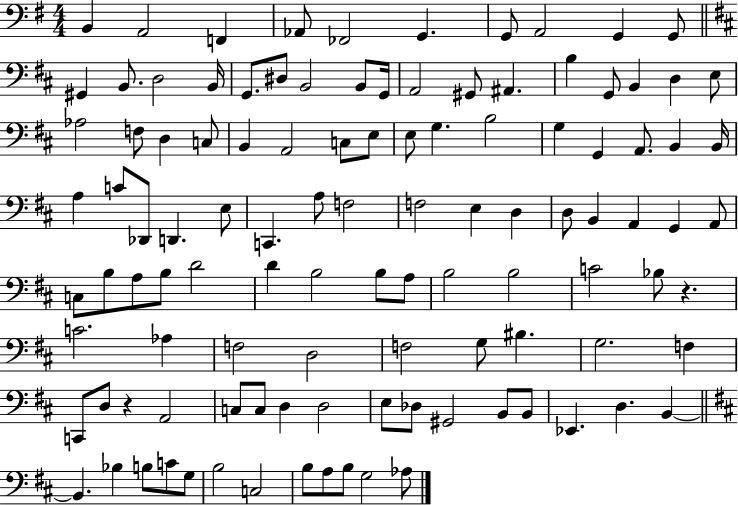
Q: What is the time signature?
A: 4/4